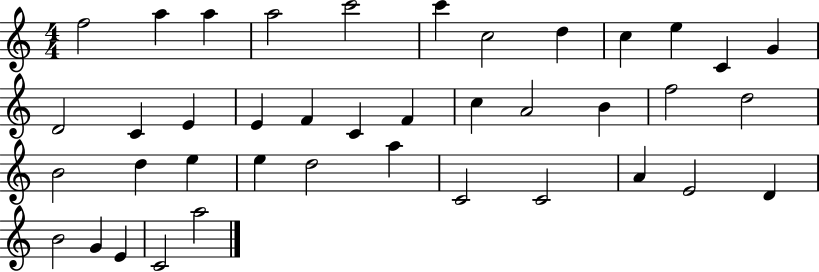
{
  \clef treble
  \numericTimeSignature
  \time 4/4
  \key c \major
  f''2 a''4 a''4 | a''2 c'''2 | c'''4 c''2 d''4 | c''4 e''4 c'4 g'4 | \break d'2 c'4 e'4 | e'4 f'4 c'4 f'4 | c''4 a'2 b'4 | f''2 d''2 | \break b'2 d''4 e''4 | e''4 d''2 a''4 | c'2 c'2 | a'4 e'2 d'4 | \break b'2 g'4 e'4 | c'2 a''2 | \bar "|."
}